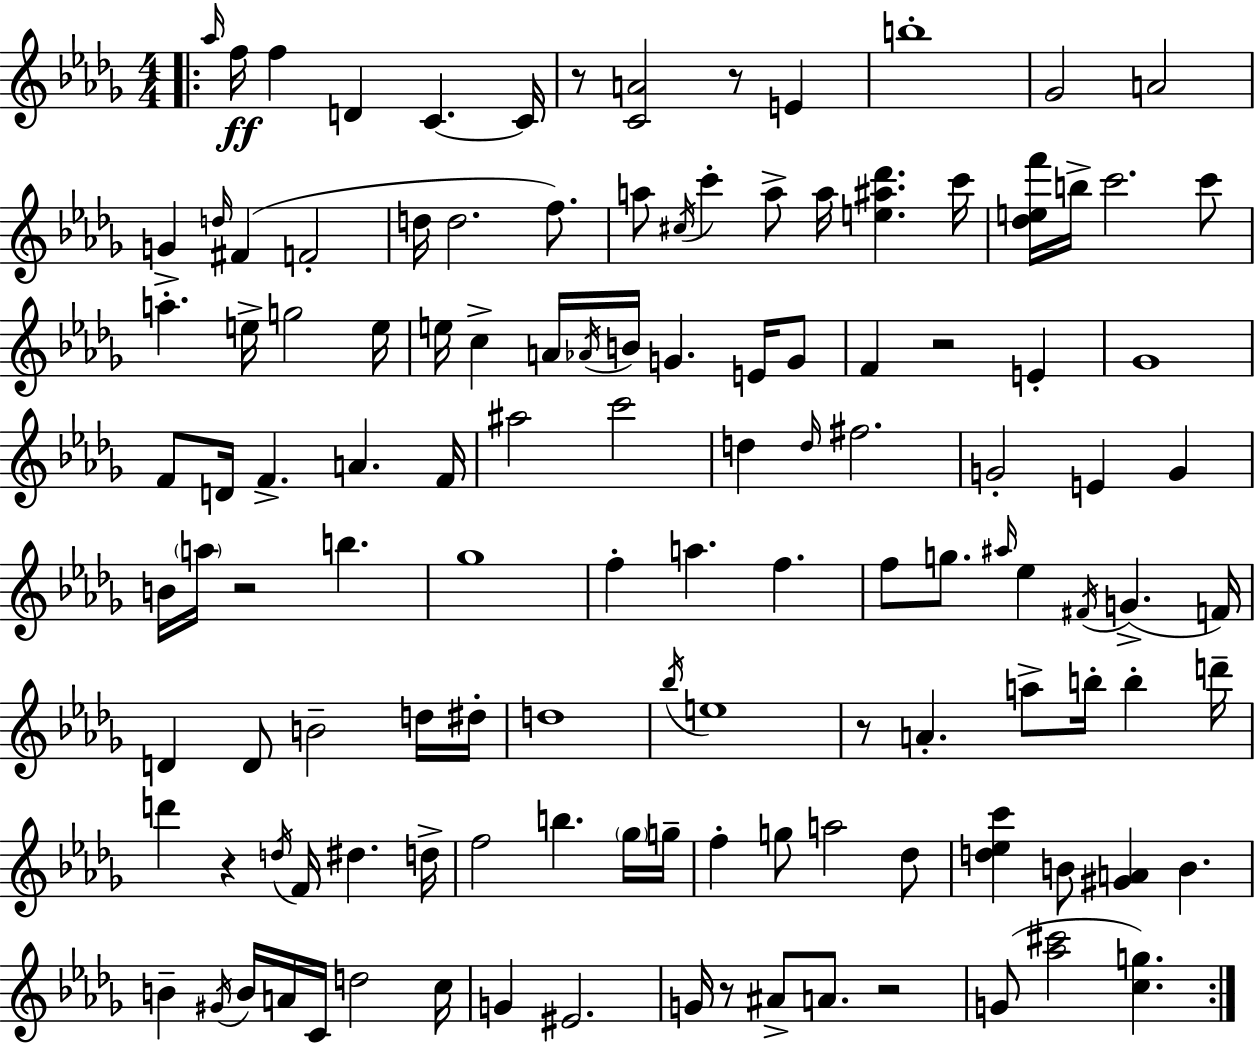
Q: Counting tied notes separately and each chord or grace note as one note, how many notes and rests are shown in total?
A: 124